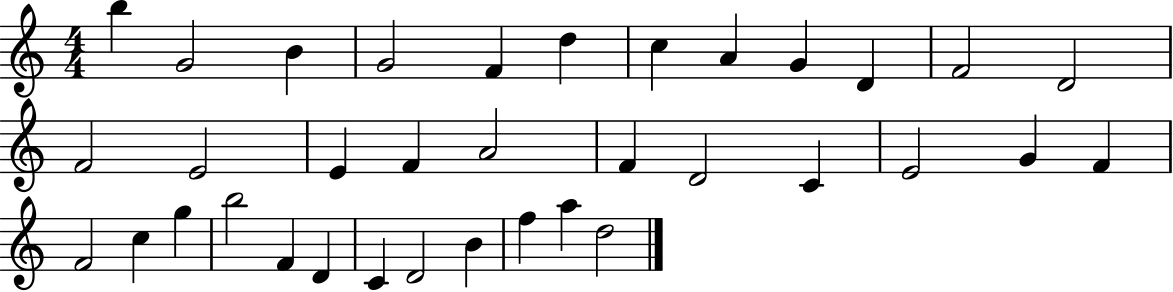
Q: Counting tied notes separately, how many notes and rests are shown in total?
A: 35